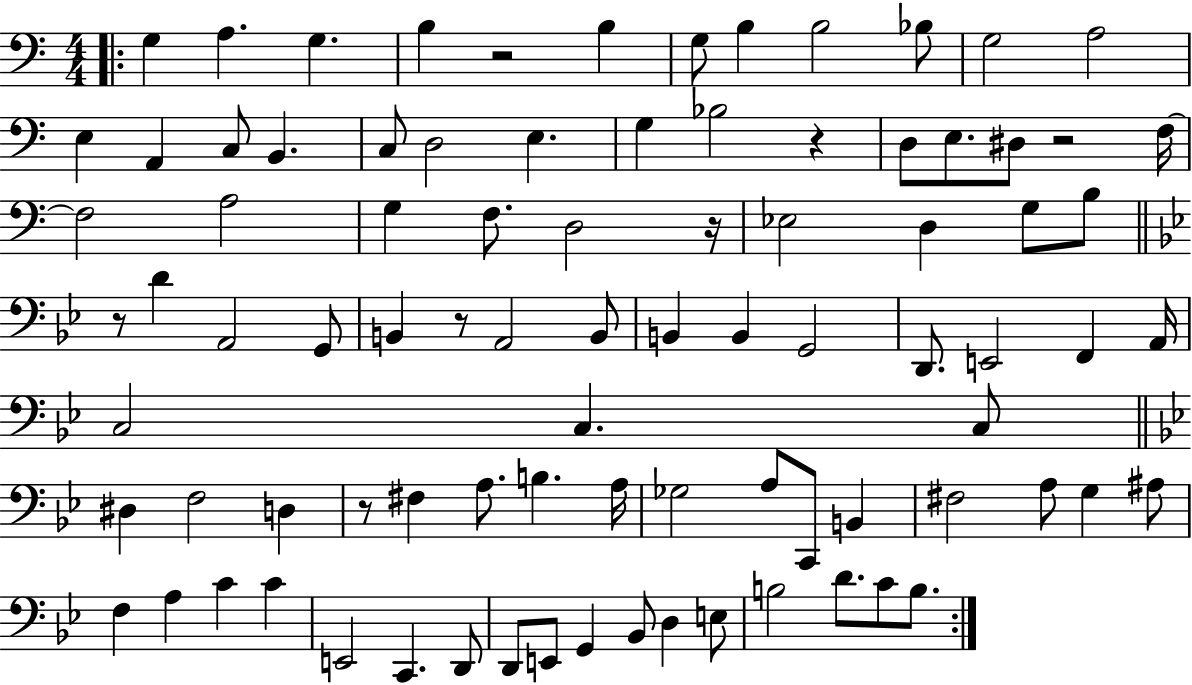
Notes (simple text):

G3/q A3/q. G3/q. B3/q R/h B3/q G3/e B3/q B3/h Bb3/e G3/h A3/h E3/q A2/q C3/e B2/q. C3/e D3/h E3/q. G3/q Bb3/h R/q D3/e E3/e. D#3/e R/h F3/s F3/h A3/h G3/q F3/e. D3/h R/s Eb3/h D3/q G3/e B3/e R/e D4/q A2/h G2/e B2/q R/e A2/h B2/e B2/q B2/q G2/h D2/e. E2/h F2/q A2/s C3/h C3/q. C3/e D#3/q F3/h D3/q R/e F#3/q A3/e. B3/q. A3/s Gb3/h A3/e C2/e B2/q F#3/h A3/e G3/q A#3/e F3/q A3/q C4/q C4/q E2/h C2/q. D2/e D2/e E2/e G2/q Bb2/e D3/q E3/e B3/h D4/e. C4/e B3/e.